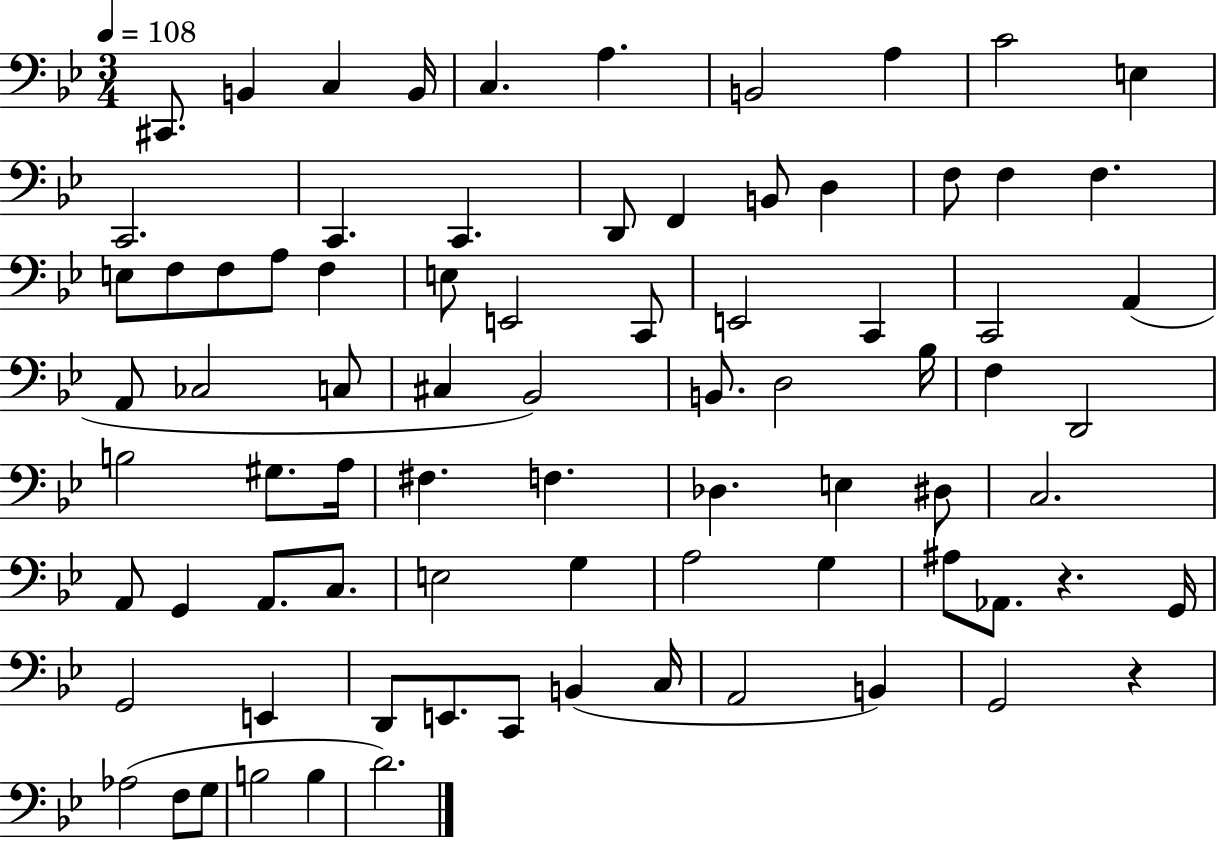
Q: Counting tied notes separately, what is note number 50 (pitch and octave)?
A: D#3